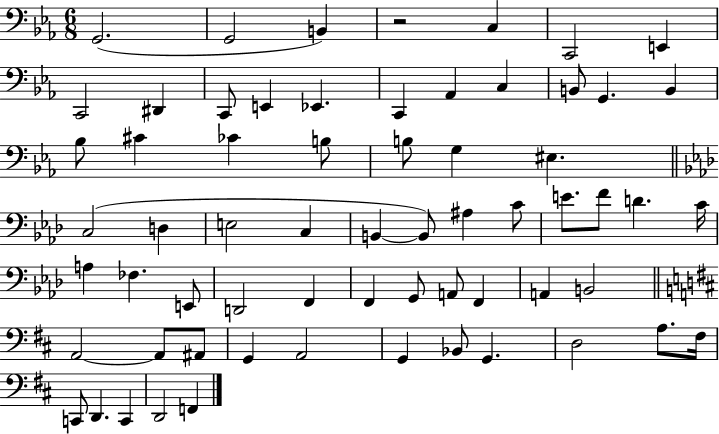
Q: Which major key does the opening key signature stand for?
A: Eb major